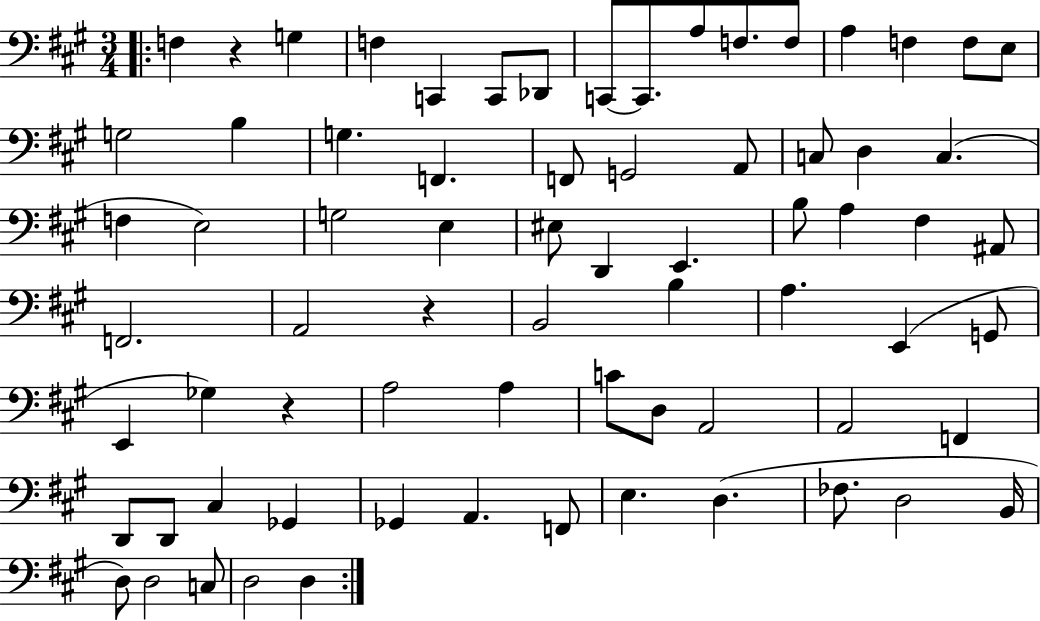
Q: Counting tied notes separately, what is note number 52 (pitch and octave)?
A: F2